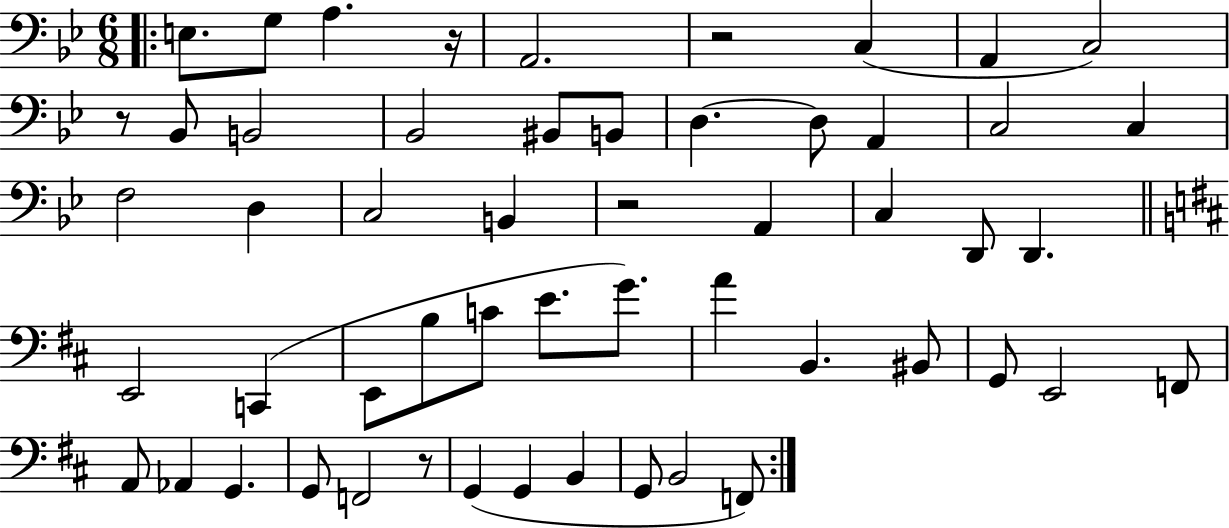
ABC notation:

X:1
T:
M:6/8
L:1/8
K:Bb clef=bass
|: =E,3/2 G, A,3 z/2 | A,,6 | z4 (C,2 | A,,2 C,4) |
z B,, =B,,4 | B,,4 ^B,, =B,, | D,3- D, A,,2 | C,4 C,2 |
F,4 D,2 | C,4 =B,,2 | z4 A,,2 | C,2 D,, D,,3 ||
K:Bm clef=bass
E,,4 (=C,,2 | E,, B, =C E3/2 G3/2) | A2 B,,3 ^B,, | G,, E,,4 =F,, |
A,, _A,,2 G,,3 | G,, =F,,4 z | (G,,2 G,,2 B,,2 | G,, B,,4 =F,,) :|